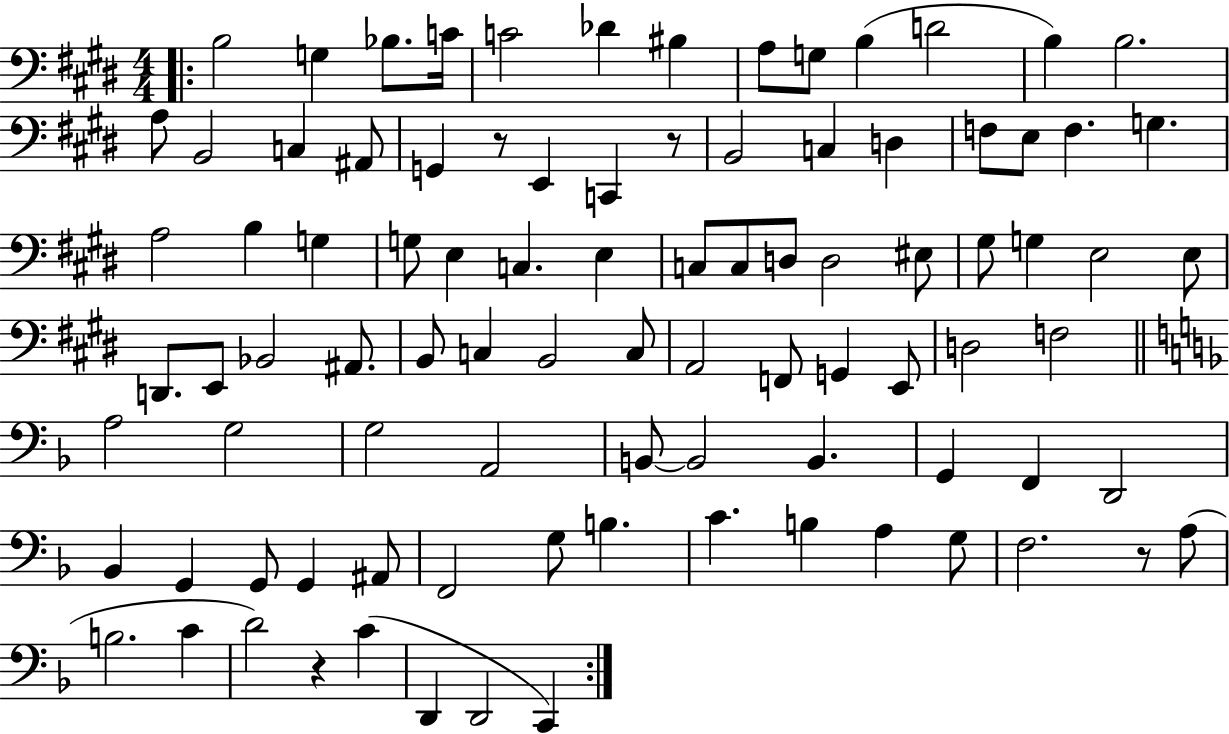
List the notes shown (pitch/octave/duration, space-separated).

B3/h G3/q Bb3/e. C4/s C4/h Db4/q B#3/q A3/e G3/e B3/q D4/h B3/q B3/h. A3/e B2/h C3/q A#2/e G2/q R/e E2/q C2/q R/e B2/h C3/q D3/q F3/e E3/e F3/q. G3/q. A3/h B3/q G3/q G3/e E3/q C3/q. E3/q C3/e C3/e D3/e D3/h E#3/e G#3/e G3/q E3/h E3/e D2/e. E2/e Bb2/h A#2/e. B2/e C3/q B2/h C3/e A2/h F2/e G2/q E2/e D3/h F3/h A3/h G3/h G3/h A2/h B2/e B2/h B2/q. G2/q F2/q D2/h Bb2/q G2/q G2/e G2/q A#2/e F2/h G3/e B3/q. C4/q. B3/q A3/q G3/e F3/h. R/e A3/e B3/h. C4/q D4/h R/q C4/q D2/q D2/h C2/q